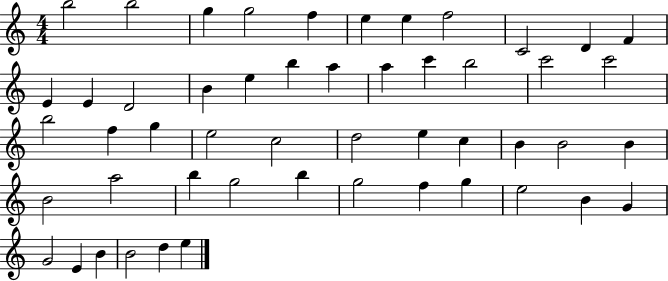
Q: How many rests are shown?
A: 0